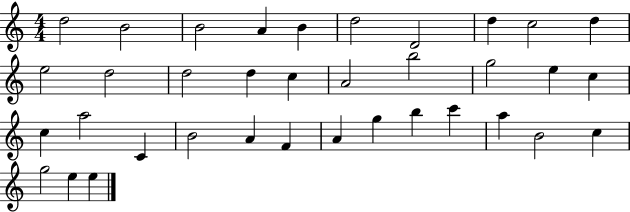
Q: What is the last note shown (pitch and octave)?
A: E5